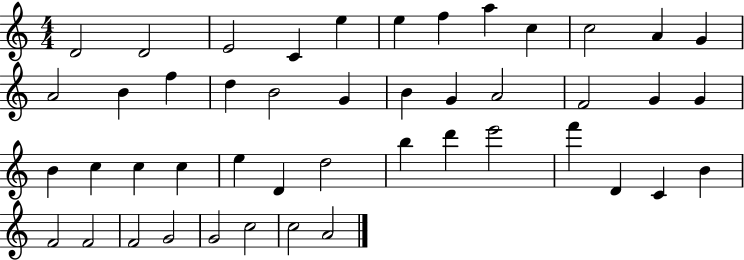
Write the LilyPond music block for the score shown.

{
  \clef treble
  \numericTimeSignature
  \time 4/4
  \key c \major
  d'2 d'2 | e'2 c'4 e''4 | e''4 f''4 a''4 c''4 | c''2 a'4 g'4 | \break a'2 b'4 f''4 | d''4 b'2 g'4 | b'4 g'4 a'2 | f'2 g'4 g'4 | \break b'4 c''4 c''4 c''4 | e''4 d'4 d''2 | b''4 d'''4 e'''2 | f'''4 d'4 c'4 b'4 | \break f'2 f'2 | f'2 g'2 | g'2 c''2 | c''2 a'2 | \break \bar "|."
}